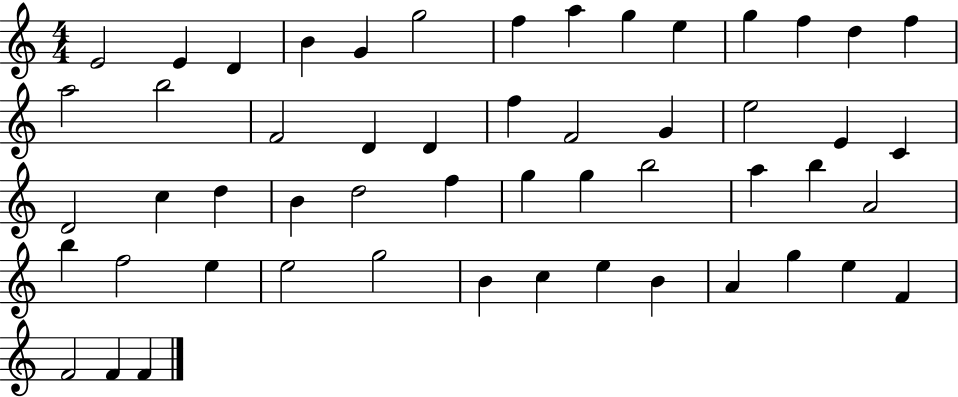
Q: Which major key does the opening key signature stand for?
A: C major